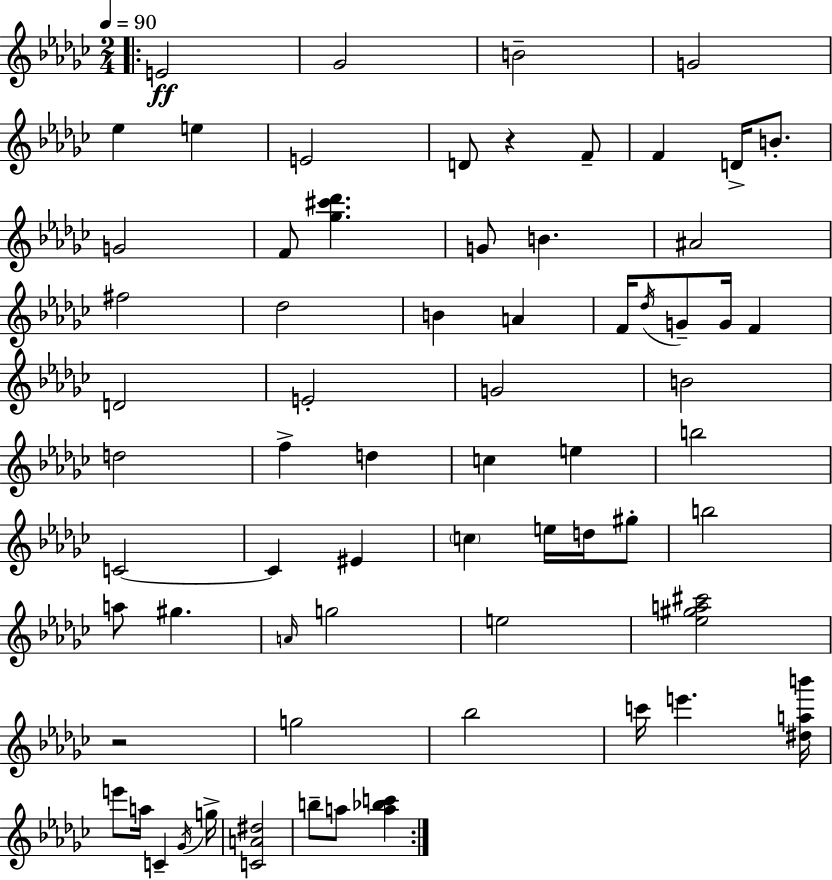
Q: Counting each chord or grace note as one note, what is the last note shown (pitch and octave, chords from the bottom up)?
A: [A5,Bb5,C6]